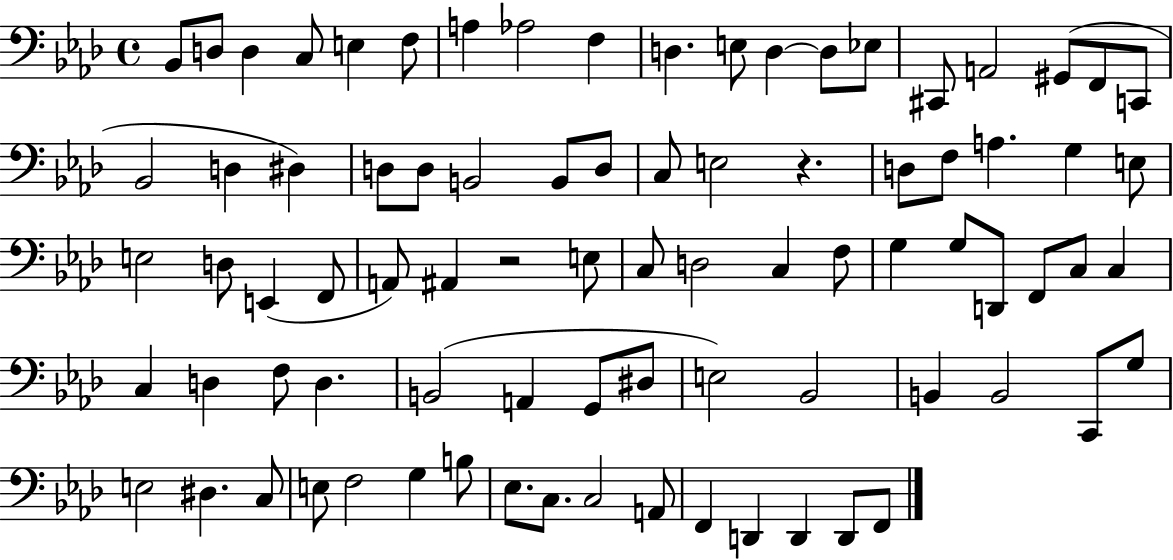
{
  \clef bass
  \time 4/4
  \defaultTimeSignature
  \key aes \major
  bes,8 d8 d4 c8 e4 f8 | a4 aes2 f4 | d4. e8 d4~ d8 ees8 | cis,8 a,2 gis,8( f,8 c,8 | \break bes,2 d4 dis4) | d8 d8 b,2 b,8 d8 | c8 e2 r4. | d8 f8 a4. g4 e8 | \break e2 d8 e,4( f,8 | a,8) ais,4 r2 e8 | c8 d2 c4 f8 | g4 g8 d,8 f,8 c8 c4 | \break c4 d4 f8 d4. | b,2( a,4 g,8 dis8 | e2) bes,2 | b,4 b,2 c,8 g8 | \break e2 dis4. c8 | e8 f2 g4 b8 | ees8. c8. c2 a,8 | f,4 d,4 d,4 d,8 f,8 | \break \bar "|."
}